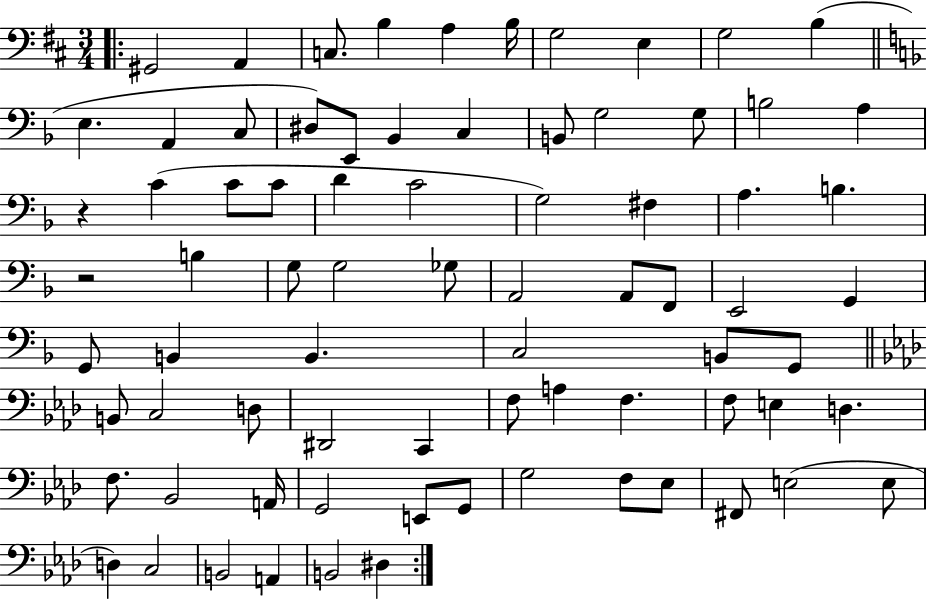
{
  \clef bass
  \numericTimeSignature
  \time 3/4
  \key d \major
  \repeat volta 2 { \bar ".|:" gis,2 a,4 | c8. b4 a4 b16 | g2 e4 | g2 b4( | \break \bar "||" \break \key f \major e4. a,4 c8 | dis8) e,8 bes,4 c4 | b,8 g2 g8 | b2 a4 | \break r4 c'4( c'8 c'8 | d'4 c'2 | g2) fis4 | a4. b4. | \break r2 b4 | g8 g2 ges8 | a,2 a,8 f,8 | e,2 g,4 | \break g,8 b,4 b,4. | c2 b,8 g,8 | \bar "||" \break \key f \minor b,8 c2 d8 | dis,2 c,4 | f8 a4 f4. | f8 e4 d4. | \break f8. bes,2 a,16 | g,2 e,8 g,8 | g2 f8 ees8 | fis,8 e2( e8 | \break d4) c2 | b,2 a,4 | b,2 dis4 | }
}